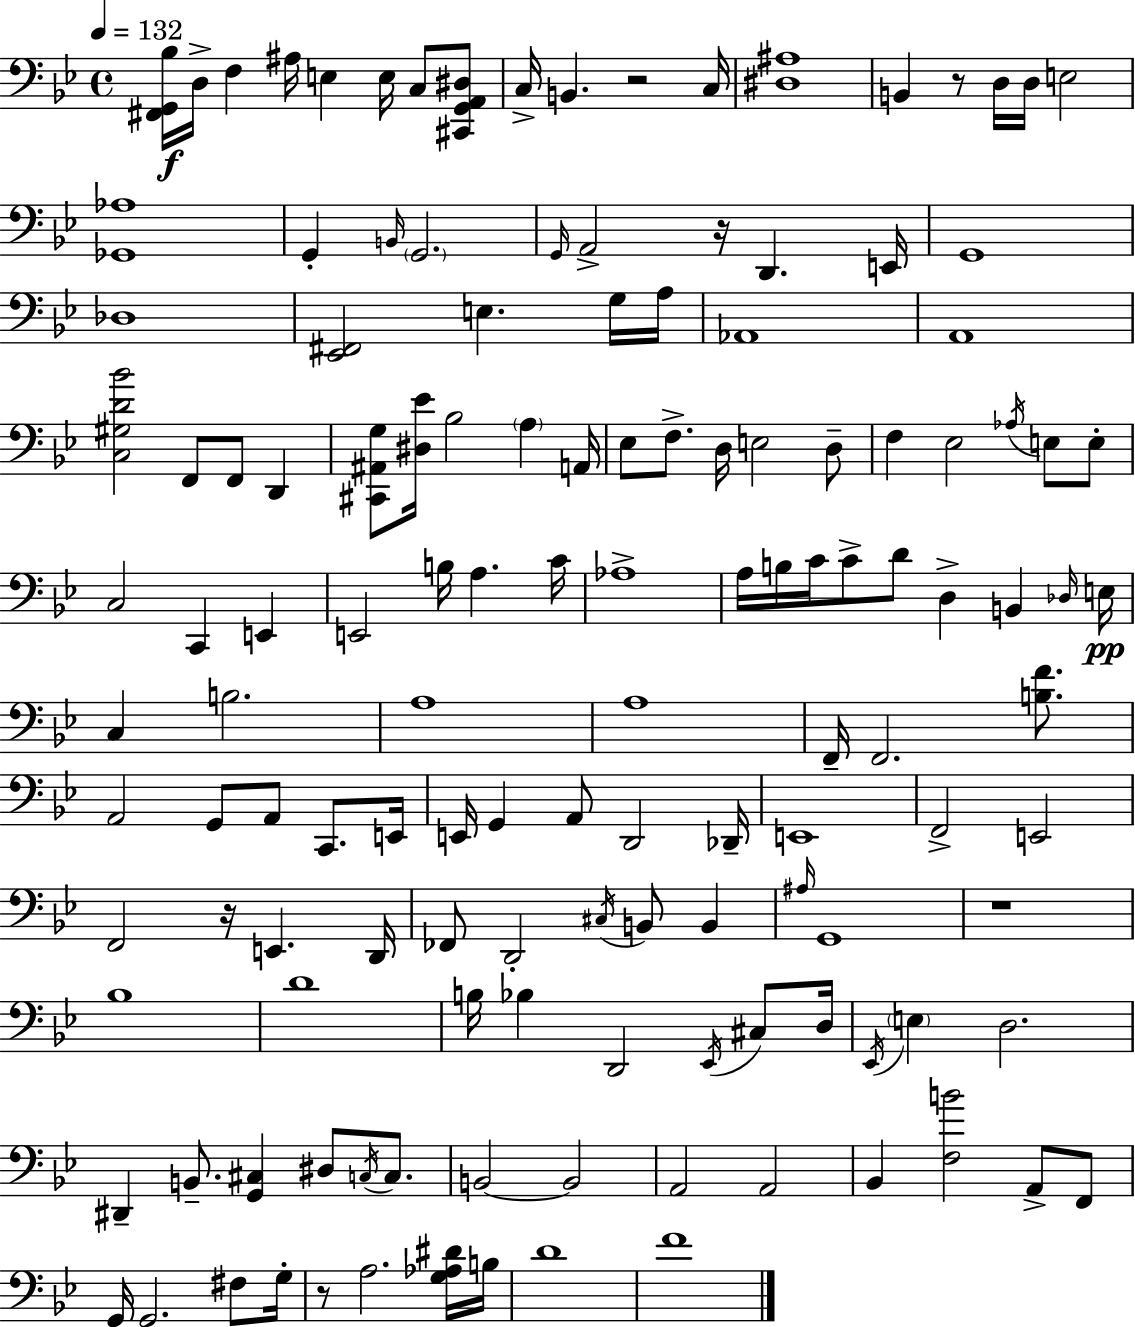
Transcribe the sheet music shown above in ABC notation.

X:1
T:
M:C
L:1/8
Q:1/4=132
K:Bb clef=bass
!f![^F,,G,,B,]/2 !accent!D,/2 =F,2 ^A,/2 =E,2 =E,/2 C, [^C,,G,,=A,,^D,] | !accent!C,/2 =B,,3 z4 C,/2 | [^D,^A,]8 | =B,,2 z D,/2 D,/2 =E,4 |
[_G,,_A,]8 | .G,,2 {=B,,/2} G,,6 | {G,,/2} !accent!A,,4 z/2 D,,3 =E,,/2 | G,,8 |
_D,8 | [E,,^F,,]4 =E,3 G,/2 A,/2 | _A,,8 | A,,8 |
[C,^G,DB]4 F,, F,, D,,2 | [^C,,^A,,G,] [^D,E]/2 B,4 =A,2 =A,,/2 | E, !accent!F,3/2 D,/2 =E,4 !tenuto!D, | F,2 E,4 {/_A,/2} =E, .=E, |
C,4 C,,2 =E,,2 | =E,,4 =B,/2 A,3 C/2 | !accent!_A,8 | A,/2 =B,/2 C/2 !accent!C D !accent!D,2 =B,,2 {_D,/2} !pp!=E,/2 |
C,2 =B,6 | A,8 | A,8 | !tenuto!F,,/2 F,,6 [=B,F]3/2 |
A,,4 G,, A,, C,,3/2 =E,,/2 | =E,,/2 G,,2 A,, D,,4 !tenuto!_D,,/2 | =E,,8 | !accent!F,,4 =E,,4 |
F,,4 z/2 =E,,3 D,,/2 | _F,, .D,,4 {/^C,/2} =B,, =B,,2 | {^A,/2} G,,8 | z8 |
B,8 | D8 | =B,/2 _B,2 D,,4 {/E,,/2} ^C, D,/2 | {/E,,/2} =E,2 D,6 |
!tenuto!^D,,2 !tenuto!=B,,3/2 [G,,^C,]2 ^D, {/=C,/2} =C,3/2 | =B,,4- =B,,4 | A,,4 A,,4 | B,,2 [F,=B]4 !accent!A,, F,, |
G,,/2 G,,6 ^F, .G,/2 | z A,6 [G,_A,^D]/2 =B,/2 | D8 | F8 |]